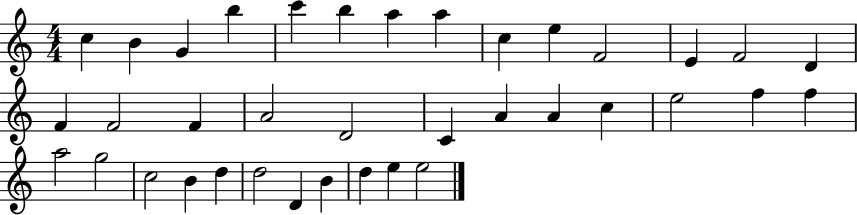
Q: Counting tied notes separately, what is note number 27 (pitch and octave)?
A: A5